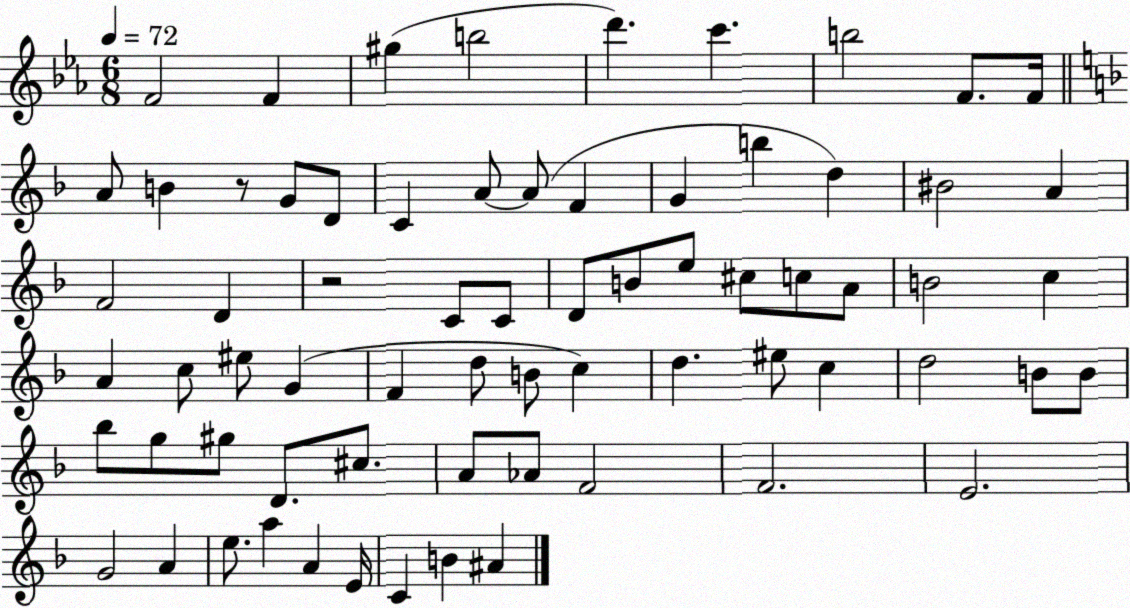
X:1
T:
M:6/8
L:1/8
Q:1/4=72
K:Eb
F4 F2 | (^g2 =b4 | d'3) c'3 | =b4 F3/2 F/2 ||
K:F
A =B2 z G D | C2 A- (A F2 | G2 =b2 d2) | ^B4 A2 |
F4 D2 | z4 C C | D =B e ^c =c A | =B4 c2 |
A2 c ^e (G2 | F2 d =B c2) | d3 ^e c2 | d4 =B =B |
b g ^g D3/2 ^c3/2 | A _A F4 | F6 | E6 |
G4 A2 | e3/2 a2 A2 E/2 | C2 =B2 ^A2 |]